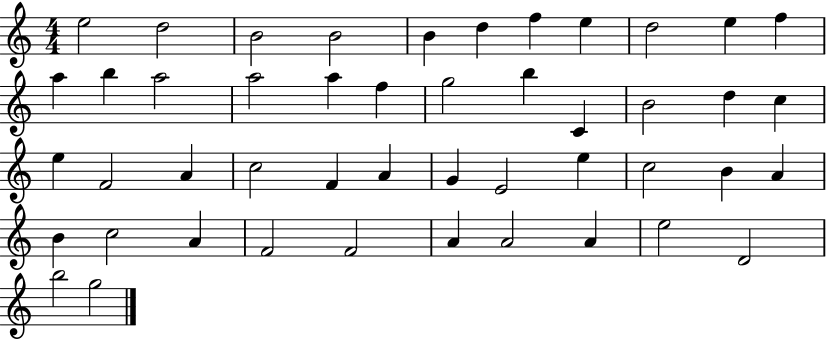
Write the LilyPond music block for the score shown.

{
  \clef treble
  \numericTimeSignature
  \time 4/4
  \key c \major
  e''2 d''2 | b'2 b'2 | b'4 d''4 f''4 e''4 | d''2 e''4 f''4 | \break a''4 b''4 a''2 | a''2 a''4 f''4 | g''2 b''4 c'4 | b'2 d''4 c''4 | \break e''4 f'2 a'4 | c''2 f'4 a'4 | g'4 e'2 e''4 | c''2 b'4 a'4 | \break b'4 c''2 a'4 | f'2 f'2 | a'4 a'2 a'4 | e''2 d'2 | \break b''2 g''2 | \bar "|."
}